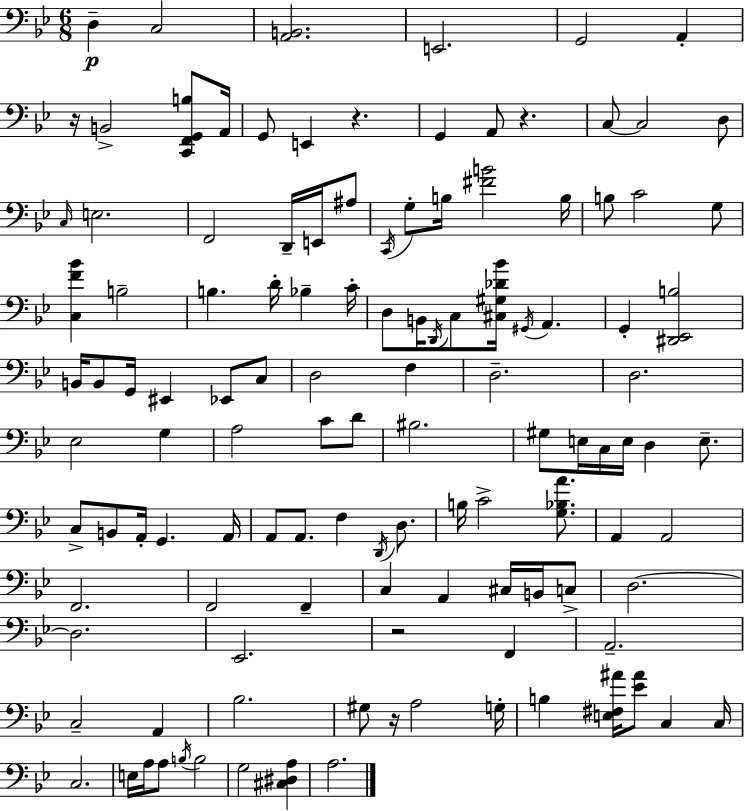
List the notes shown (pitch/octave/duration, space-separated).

D3/q C3/h [A2,B2]/h. E2/h. G2/h A2/q R/s B2/h [C2,F2,G2,B3]/e A2/s G2/e E2/q R/q. G2/q A2/e R/q. C3/e C3/h D3/e {C3/s} E3/h. F2/h D2/s E2/s A#3/e {C2/s} G3/e B3/s [F#4,B4]/h B3/s B3/e C4/h G3/e [C3,F4,Bb4]/q B3/h B3/q. D4/s Bb3/q C4/s D3/e B2/s {D2/s} C3/e [C#3,G#3,Db4,Bb4]/s {G#2/s} A2/q. G2/q [D#2,Eb2,B3]/h B2/s B2/e G2/s E#2/q Eb2/e C3/e D3/h F3/q D3/h. D3/h. Eb3/h G3/q A3/h C4/e D4/e B#3/h. G#3/e E3/s C3/s E3/s D3/q E3/e. C3/e B2/e A2/s G2/q. A2/s A2/e A2/e. F3/q {D2/s} D3/e. B3/s C4/h [G3,Bb3,A4]/e. A2/q A2/h F2/h. F2/h F2/q C3/q A2/q C#3/s B2/s C3/e D3/h. D3/h. Eb2/h. R/h F2/q A2/h. C3/h A2/q Bb3/h. G#3/e R/s A3/h G3/s B3/q [E3,F#3,A#4]/s [Eb4,A#4]/e C3/q C3/s C3/h. E3/s A3/s A3/e {B3/s} B3/h G3/h [C#3,D#3,A3]/q A3/h.